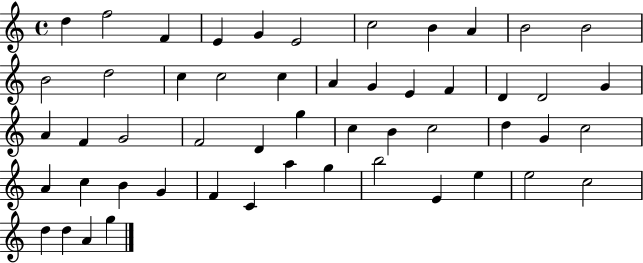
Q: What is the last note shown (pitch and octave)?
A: G5